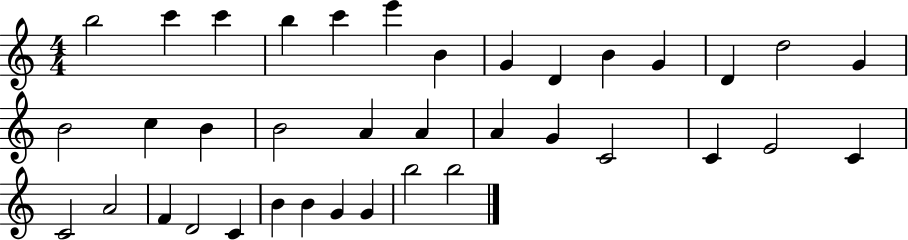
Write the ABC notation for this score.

X:1
T:
M:4/4
L:1/8
K:C
b4 c'2 c'2 | b2 c'2 e'2 B2 | G2 D2 B2 G2 | D2 d4 G2 |
B4 c2 B2 | B4 A2 A2 | A2 G2 C4 | C2 E4 C2 |
C4 A4 | F2 D4 C2 | B2 B2 G2 G2 | b4 b4 |]